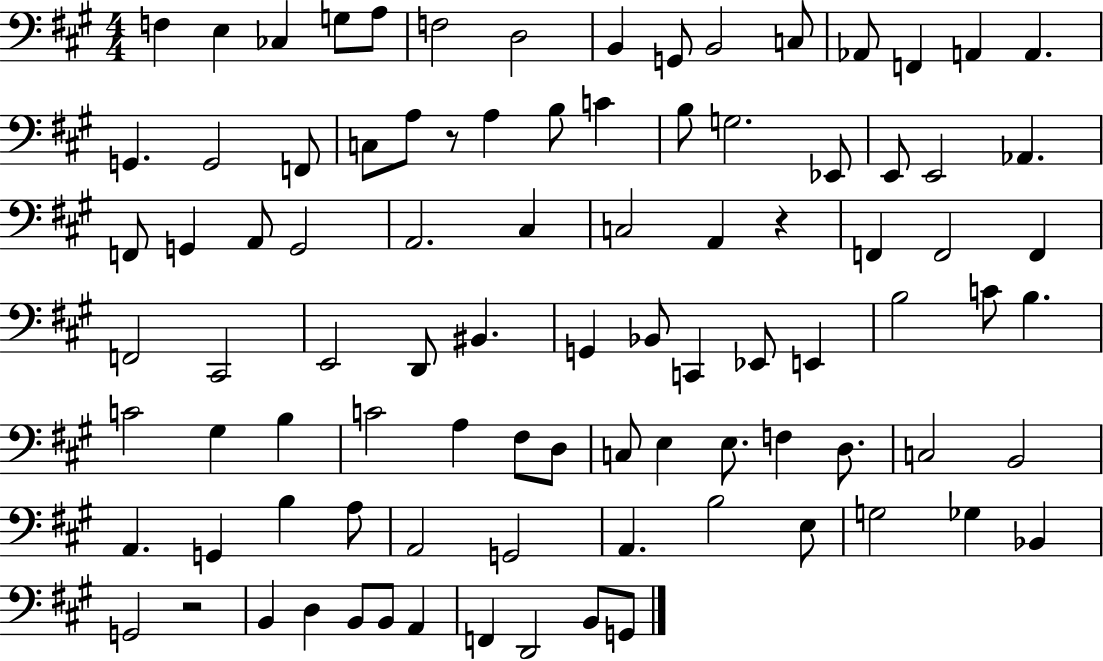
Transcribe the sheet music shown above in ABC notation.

X:1
T:
M:4/4
L:1/8
K:A clef=bass
=F,2 E,2 _C,2 =G, A, | =F,4 D,4 | B,,2 =G,, B,,4 =C, | _A,, =F,,2 =A,,2 =A,,3 |
=G,,3 =G,,4 =F,, | =C, A, z A,2 B, =C2 | B, =G,6 _E,, | E,, E,,4 _A,,3 |
=F,, =G,,2 A,, =G,,4 | A,,6 C,2 | =C,4 A,,2 z2 | =F,,2 =F,,4 =F,,2 |
=F,,4 C,,4 | E,,4 D,, ^B,,3 | =G,,2 _B,, =C,,2 _E,, =E,,2 | B,4 =C B,3 |
=C4 G,2 B,2 | =C4 A,2 F, D, | =C, E,2 E,3/2 =F,2 D,3/2 | =C,4 B,,4 |
A,,3 =G,,2 B,2 A, | A,,4 =G,,4 | A,,3 B,4 E, | =G,4 _G,2 _B,,2 |
=G,,4 z4 | B,,2 D,2 B,, B,, A,,2 | =F,,2 D,,4 B,, =G,, |]